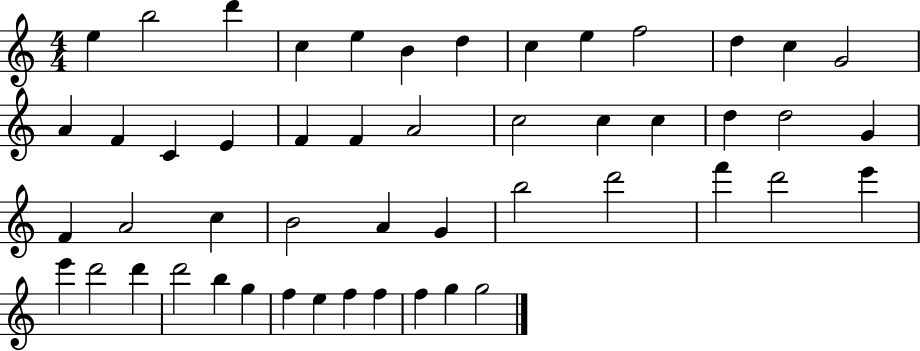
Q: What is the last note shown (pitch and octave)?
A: G5